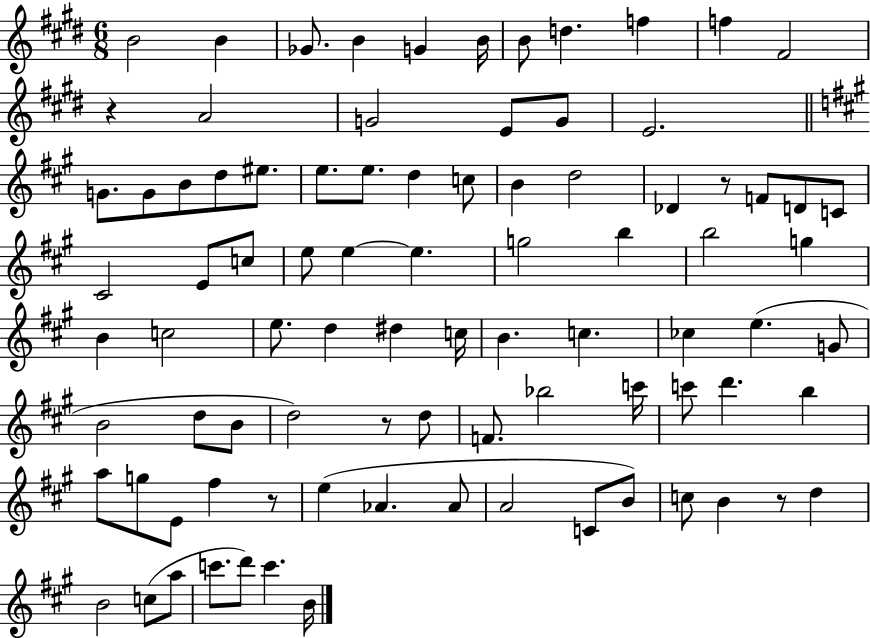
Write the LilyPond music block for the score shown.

{
  \clef treble
  \numericTimeSignature
  \time 6/8
  \key e \major
  b'2 b'4 | ges'8. b'4 g'4 b'16 | b'8 d''4. f''4 | f''4 fis'2 | \break r4 a'2 | g'2 e'8 g'8 | e'2. | \bar "||" \break \key a \major g'8. g'8 b'8 d''8 eis''8. | e''8. e''8. d''4 c''8 | b'4 d''2 | des'4 r8 f'8 d'8 c'8 | \break cis'2 e'8 c''8 | e''8 e''4~ e''4. | g''2 b''4 | b''2 g''4 | \break b'4 c''2 | e''8. d''4 dis''4 c''16 | b'4. c''4. | ces''4 e''4.( g'8 | \break b'2 d''8 b'8 | d''2) r8 d''8 | f'8. bes''2 c'''16 | c'''8 d'''4. b''4 | \break a''8 g''8 e'8 fis''4 r8 | e''4( aes'4. aes'8 | a'2 c'8 b'8) | c''8 b'4 r8 d''4 | \break b'2 c''8( a''8 | c'''8. d'''8) c'''4. b'16 | \bar "|."
}